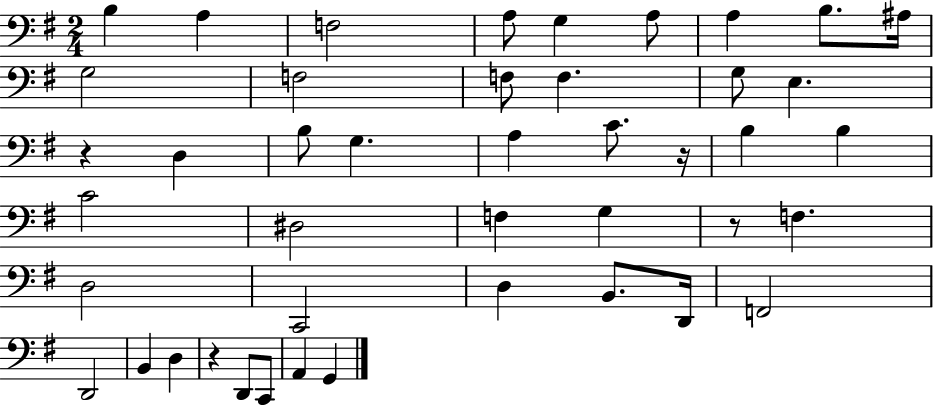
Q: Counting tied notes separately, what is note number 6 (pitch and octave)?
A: A3